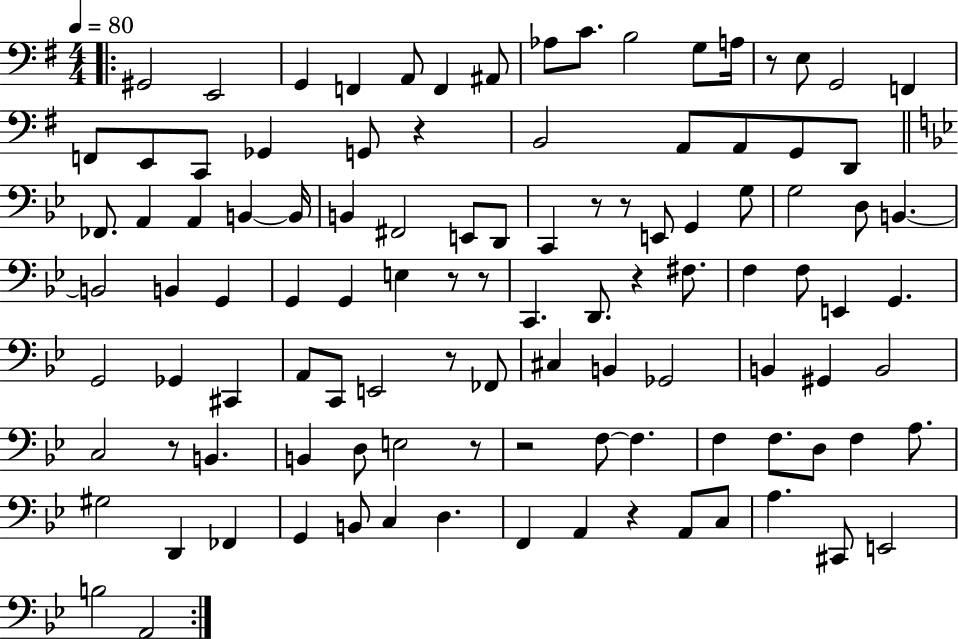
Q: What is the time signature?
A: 4/4